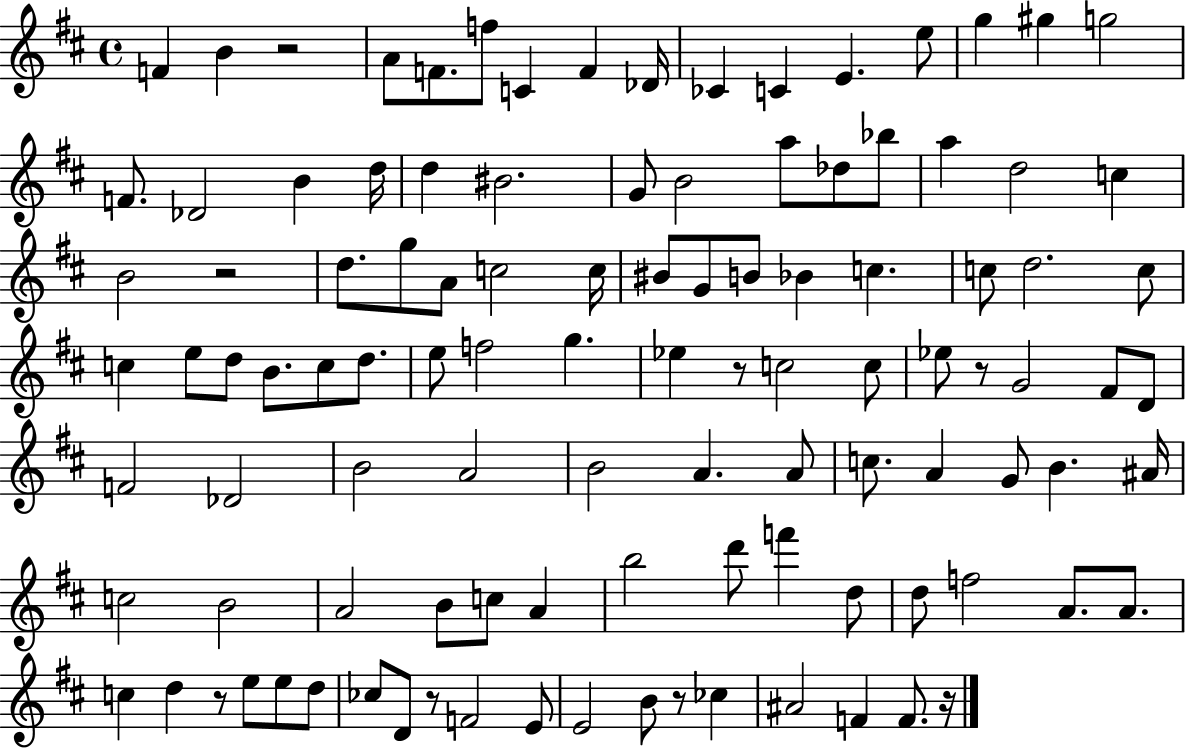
F4/q B4/q R/h A4/e F4/e. F5/e C4/q F4/q Db4/s Cb4/q C4/q E4/q. E5/e G5/q G#5/q G5/h F4/e. Db4/h B4/q D5/s D5/q B#4/h. G4/e B4/h A5/e Db5/e Bb5/e A5/q D5/h C5/q B4/h R/h D5/e. G5/e A4/e C5/h C5/s B#4/e G4/e B4/e Bb4/q C5/q. C5/e D5/h. C5/e C5/q E5/e D5/e B4/e. C5/e D5/e. E5/e F5/h G5/q. Eb5/q R/e C5/h C5/e Eb5/e R/e G4/h F#4/e D4/e F4/h Db4/h B4/h A4/h B4/h A4/q. A4/e C5/e. A4/q G4/e B4/q. A#4/s C5/h B4/h A4/h B4/e C5/e A4/q B5/h D6/e F6/q D5/e D5/e F5/h A4/e. A4/e. C5/q D5/q R/e E5/e E5/e D5/e Cb5/e D4/e R/e F4/h E4/e E4/h B4/e R/e Cb5/q A#4/h F4/q F4/e. R/s